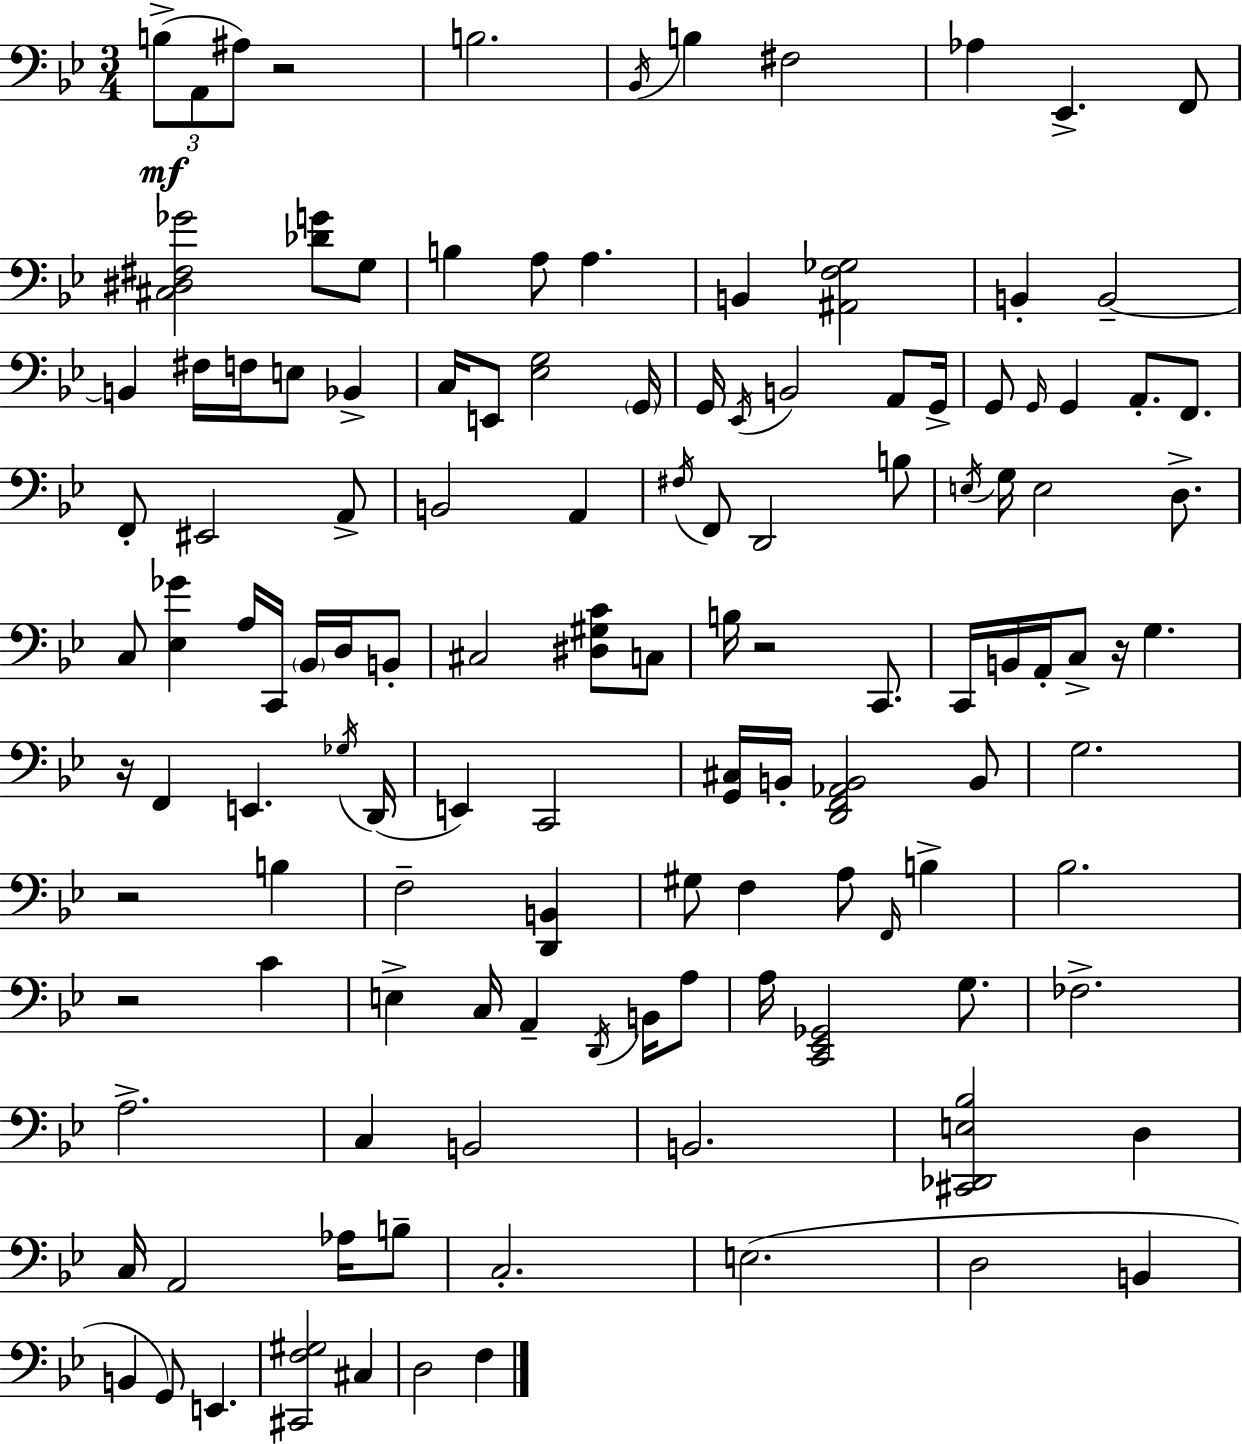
3(B3/e A2/e A#3/e) R/h B3/h. {Bb2/s} B3/q F#3/h Ab3/q Eb2/q. F2/e [C#3,D#3,F#3,Gb4]/h [Db4,G4]/e G3/e B3/q A3/e A3/q. B2/q [A#2,F3,Gb3]/h B2/q B2/h B2/q F#3/s F3/s E3/e Bb2/q C3/s E2/e [Eb3,G3]/h G2/s G2/s {Eb2/s} B2/h A2/e G2/s G2/e {G2/s} G2/q A2/e. F2/e. F2/e E#2/h A2/e B2/h A2/q {F#3/s} F2/e D2/h B3/e {E3/s} G3/s E3/h D3/e. C3/e [Eb3,Gb4]/q A3/s C2/s Bb2/s D3/s B2/e C#3/h [D#3,G#3,C4]/e C3/e B3/s R/h C2/e. C2/s B2/s A2/s C3/e R/s G3/q. R/s F2/q E2/q. {Gb3/s} D2/s E2/q C2/h [G2,C#3]/s B2/s [D2,F2,Ab2,B2]/h B2/e G3/h. R/h B3/q F3/h [D2,B2]/q G#3/e F3/q A3/e {F2/s} B3/q Bb3/h. R/h C4/q E3/q C3/s A2/q {D2/s} B2/s A3/e A3/s [C2,Eb2,Gb2]/h G3/e. Fb3/h. A3/h. C3/q B2/h B2/h. [C#2,Db2,E3,Bb3]/h D3/q C3/s A2/h Ab3/s B3/e C3/h. E3/h. D3/h B2/q B2/q G2/e E2/q. [C#2,F3,G#3]/h C#3/q D3/h F3/q